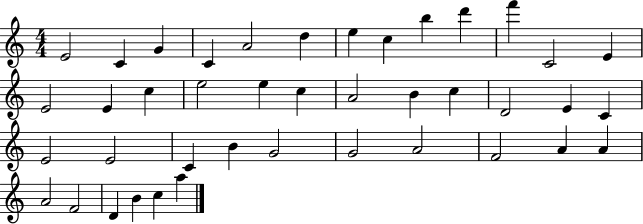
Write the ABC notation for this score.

X:1
T:
M:4/4
L:1/8
K:C
E4 C2 G2 | C2 A4 d2 | e2 c2 b2 d'2 | f'2 C4 E2 |
E4 E2 c2 | e4 e2 c2 | A4 B2 c2 | D4 E2 C2 |
E4 E4 | C2 B2 G4 | G4 A4 | F4 A2 A2 |
A4 F4 | D2 B2 c2 a2 |]